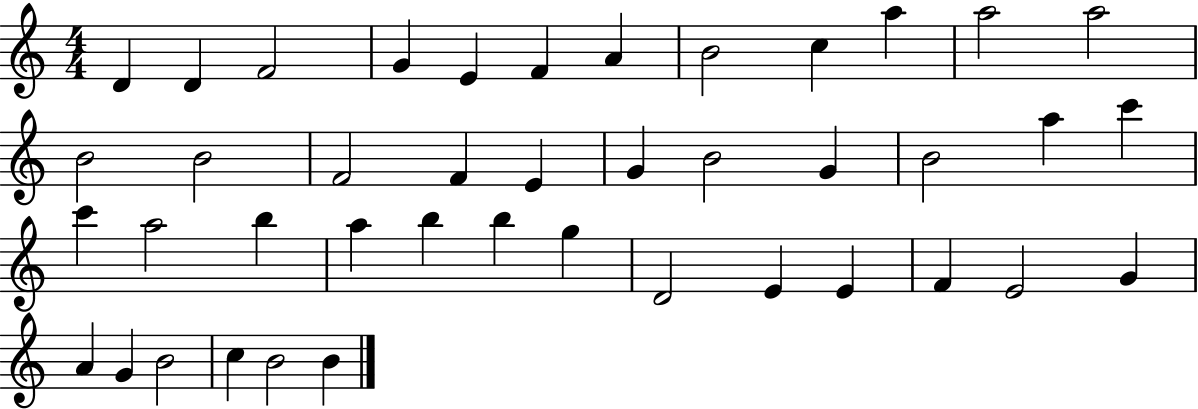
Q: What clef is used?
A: treble